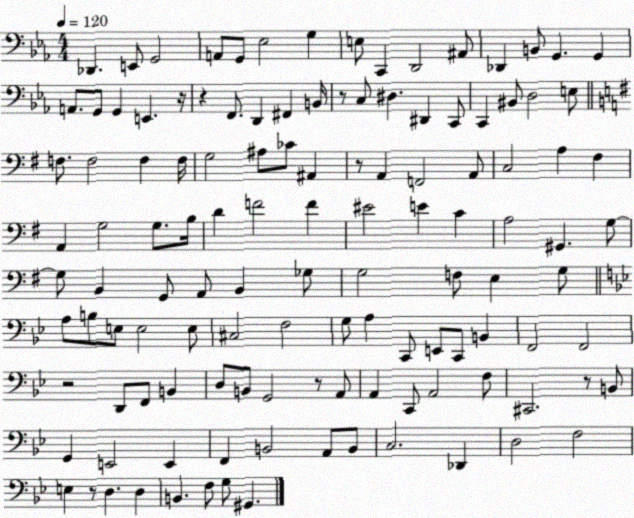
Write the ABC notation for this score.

X:1
T:
M:4/4
L:1/8
Q:1/4=120
K:Eb clef=bass
_D,,3 =E,, G,,4 | =A,, G,, E,4 G,2 | =E, C,,2 D,,4 ^A,, | _D,,2 =B,, G,,3 G,,2 |
=A,,3/2 G,, G,,2 =E,,3 z/2 | z2 F,,3/2 D,,2 ^F,,2 =B,,/2 | z C, ^D,3 ^D,,2 C,, | C,,2 ^B,, D,4 =E, ||
K:Em clef=bass
=F,3/2 =F,4 =F,2 =F,/2 | G,4 ^A, _C ^A,,2 | z A,,2 =F,,4 A,, | C,4 A,2 F,2 |
A,,2 G,4 G,3/2 B,/2 | D2 =F4 =F2 | ^E4 =E2 C2 | A,4 ^G,,3 =G,- |
G, B,,2 G,, A,, B,,2 _G, | G,4 =F, E,2 G, ||
K:Bb clef=bass
A, =B, =E, =E,4 =E, | ^C,4 F,4 | G, A,2 C,, =E,, C,, =B,,2 | F,,4 F,,4 |
z4 D,, F,, =B,,2 | D, =B,, G,,4 z A,, | A,,2 C,, A,,4 F, | ^C,,6 z =B,, |
G,,2 =E,,4 =E,,2 | F,,2 =B,,4 A,, =B,, | C,6 _D,,2 | D,4 F,4 |
=E,2 z D,3 D,2 | =B,,3 F, G, ^G,,3 |]